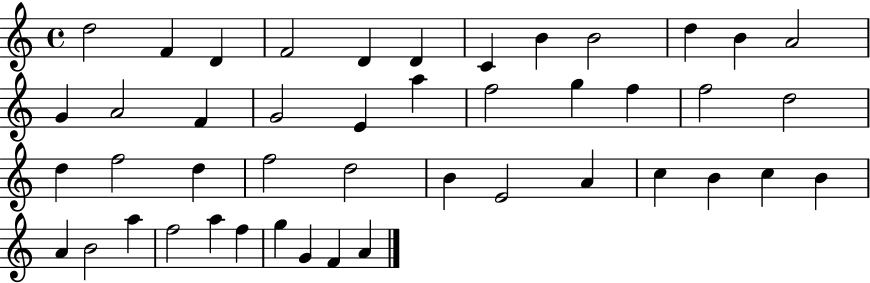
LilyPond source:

{
  \clef treble
  \time 4/4
  \defaultTimeSignature
  \key c \major
  d''2 f'4 d'4 | f'2 d'4 d'4 | c'4 b'4 b'2 | d''4 b'4 a'2 | \break g'4 a'2 f'4 | g'2 e'4 a''4 | f''2 g''4 f''4 | f''2 d''2 | \break d''4 f''2 d''4 | f''2 d''2 | b'4 e'2 a'4 | c''4 b'4 c''4 b'4 | \break a'4 b'2 a''4 | f''2 a''4 f''4 | g''4 g'4 f'4 a'4 | \bar "|."
}